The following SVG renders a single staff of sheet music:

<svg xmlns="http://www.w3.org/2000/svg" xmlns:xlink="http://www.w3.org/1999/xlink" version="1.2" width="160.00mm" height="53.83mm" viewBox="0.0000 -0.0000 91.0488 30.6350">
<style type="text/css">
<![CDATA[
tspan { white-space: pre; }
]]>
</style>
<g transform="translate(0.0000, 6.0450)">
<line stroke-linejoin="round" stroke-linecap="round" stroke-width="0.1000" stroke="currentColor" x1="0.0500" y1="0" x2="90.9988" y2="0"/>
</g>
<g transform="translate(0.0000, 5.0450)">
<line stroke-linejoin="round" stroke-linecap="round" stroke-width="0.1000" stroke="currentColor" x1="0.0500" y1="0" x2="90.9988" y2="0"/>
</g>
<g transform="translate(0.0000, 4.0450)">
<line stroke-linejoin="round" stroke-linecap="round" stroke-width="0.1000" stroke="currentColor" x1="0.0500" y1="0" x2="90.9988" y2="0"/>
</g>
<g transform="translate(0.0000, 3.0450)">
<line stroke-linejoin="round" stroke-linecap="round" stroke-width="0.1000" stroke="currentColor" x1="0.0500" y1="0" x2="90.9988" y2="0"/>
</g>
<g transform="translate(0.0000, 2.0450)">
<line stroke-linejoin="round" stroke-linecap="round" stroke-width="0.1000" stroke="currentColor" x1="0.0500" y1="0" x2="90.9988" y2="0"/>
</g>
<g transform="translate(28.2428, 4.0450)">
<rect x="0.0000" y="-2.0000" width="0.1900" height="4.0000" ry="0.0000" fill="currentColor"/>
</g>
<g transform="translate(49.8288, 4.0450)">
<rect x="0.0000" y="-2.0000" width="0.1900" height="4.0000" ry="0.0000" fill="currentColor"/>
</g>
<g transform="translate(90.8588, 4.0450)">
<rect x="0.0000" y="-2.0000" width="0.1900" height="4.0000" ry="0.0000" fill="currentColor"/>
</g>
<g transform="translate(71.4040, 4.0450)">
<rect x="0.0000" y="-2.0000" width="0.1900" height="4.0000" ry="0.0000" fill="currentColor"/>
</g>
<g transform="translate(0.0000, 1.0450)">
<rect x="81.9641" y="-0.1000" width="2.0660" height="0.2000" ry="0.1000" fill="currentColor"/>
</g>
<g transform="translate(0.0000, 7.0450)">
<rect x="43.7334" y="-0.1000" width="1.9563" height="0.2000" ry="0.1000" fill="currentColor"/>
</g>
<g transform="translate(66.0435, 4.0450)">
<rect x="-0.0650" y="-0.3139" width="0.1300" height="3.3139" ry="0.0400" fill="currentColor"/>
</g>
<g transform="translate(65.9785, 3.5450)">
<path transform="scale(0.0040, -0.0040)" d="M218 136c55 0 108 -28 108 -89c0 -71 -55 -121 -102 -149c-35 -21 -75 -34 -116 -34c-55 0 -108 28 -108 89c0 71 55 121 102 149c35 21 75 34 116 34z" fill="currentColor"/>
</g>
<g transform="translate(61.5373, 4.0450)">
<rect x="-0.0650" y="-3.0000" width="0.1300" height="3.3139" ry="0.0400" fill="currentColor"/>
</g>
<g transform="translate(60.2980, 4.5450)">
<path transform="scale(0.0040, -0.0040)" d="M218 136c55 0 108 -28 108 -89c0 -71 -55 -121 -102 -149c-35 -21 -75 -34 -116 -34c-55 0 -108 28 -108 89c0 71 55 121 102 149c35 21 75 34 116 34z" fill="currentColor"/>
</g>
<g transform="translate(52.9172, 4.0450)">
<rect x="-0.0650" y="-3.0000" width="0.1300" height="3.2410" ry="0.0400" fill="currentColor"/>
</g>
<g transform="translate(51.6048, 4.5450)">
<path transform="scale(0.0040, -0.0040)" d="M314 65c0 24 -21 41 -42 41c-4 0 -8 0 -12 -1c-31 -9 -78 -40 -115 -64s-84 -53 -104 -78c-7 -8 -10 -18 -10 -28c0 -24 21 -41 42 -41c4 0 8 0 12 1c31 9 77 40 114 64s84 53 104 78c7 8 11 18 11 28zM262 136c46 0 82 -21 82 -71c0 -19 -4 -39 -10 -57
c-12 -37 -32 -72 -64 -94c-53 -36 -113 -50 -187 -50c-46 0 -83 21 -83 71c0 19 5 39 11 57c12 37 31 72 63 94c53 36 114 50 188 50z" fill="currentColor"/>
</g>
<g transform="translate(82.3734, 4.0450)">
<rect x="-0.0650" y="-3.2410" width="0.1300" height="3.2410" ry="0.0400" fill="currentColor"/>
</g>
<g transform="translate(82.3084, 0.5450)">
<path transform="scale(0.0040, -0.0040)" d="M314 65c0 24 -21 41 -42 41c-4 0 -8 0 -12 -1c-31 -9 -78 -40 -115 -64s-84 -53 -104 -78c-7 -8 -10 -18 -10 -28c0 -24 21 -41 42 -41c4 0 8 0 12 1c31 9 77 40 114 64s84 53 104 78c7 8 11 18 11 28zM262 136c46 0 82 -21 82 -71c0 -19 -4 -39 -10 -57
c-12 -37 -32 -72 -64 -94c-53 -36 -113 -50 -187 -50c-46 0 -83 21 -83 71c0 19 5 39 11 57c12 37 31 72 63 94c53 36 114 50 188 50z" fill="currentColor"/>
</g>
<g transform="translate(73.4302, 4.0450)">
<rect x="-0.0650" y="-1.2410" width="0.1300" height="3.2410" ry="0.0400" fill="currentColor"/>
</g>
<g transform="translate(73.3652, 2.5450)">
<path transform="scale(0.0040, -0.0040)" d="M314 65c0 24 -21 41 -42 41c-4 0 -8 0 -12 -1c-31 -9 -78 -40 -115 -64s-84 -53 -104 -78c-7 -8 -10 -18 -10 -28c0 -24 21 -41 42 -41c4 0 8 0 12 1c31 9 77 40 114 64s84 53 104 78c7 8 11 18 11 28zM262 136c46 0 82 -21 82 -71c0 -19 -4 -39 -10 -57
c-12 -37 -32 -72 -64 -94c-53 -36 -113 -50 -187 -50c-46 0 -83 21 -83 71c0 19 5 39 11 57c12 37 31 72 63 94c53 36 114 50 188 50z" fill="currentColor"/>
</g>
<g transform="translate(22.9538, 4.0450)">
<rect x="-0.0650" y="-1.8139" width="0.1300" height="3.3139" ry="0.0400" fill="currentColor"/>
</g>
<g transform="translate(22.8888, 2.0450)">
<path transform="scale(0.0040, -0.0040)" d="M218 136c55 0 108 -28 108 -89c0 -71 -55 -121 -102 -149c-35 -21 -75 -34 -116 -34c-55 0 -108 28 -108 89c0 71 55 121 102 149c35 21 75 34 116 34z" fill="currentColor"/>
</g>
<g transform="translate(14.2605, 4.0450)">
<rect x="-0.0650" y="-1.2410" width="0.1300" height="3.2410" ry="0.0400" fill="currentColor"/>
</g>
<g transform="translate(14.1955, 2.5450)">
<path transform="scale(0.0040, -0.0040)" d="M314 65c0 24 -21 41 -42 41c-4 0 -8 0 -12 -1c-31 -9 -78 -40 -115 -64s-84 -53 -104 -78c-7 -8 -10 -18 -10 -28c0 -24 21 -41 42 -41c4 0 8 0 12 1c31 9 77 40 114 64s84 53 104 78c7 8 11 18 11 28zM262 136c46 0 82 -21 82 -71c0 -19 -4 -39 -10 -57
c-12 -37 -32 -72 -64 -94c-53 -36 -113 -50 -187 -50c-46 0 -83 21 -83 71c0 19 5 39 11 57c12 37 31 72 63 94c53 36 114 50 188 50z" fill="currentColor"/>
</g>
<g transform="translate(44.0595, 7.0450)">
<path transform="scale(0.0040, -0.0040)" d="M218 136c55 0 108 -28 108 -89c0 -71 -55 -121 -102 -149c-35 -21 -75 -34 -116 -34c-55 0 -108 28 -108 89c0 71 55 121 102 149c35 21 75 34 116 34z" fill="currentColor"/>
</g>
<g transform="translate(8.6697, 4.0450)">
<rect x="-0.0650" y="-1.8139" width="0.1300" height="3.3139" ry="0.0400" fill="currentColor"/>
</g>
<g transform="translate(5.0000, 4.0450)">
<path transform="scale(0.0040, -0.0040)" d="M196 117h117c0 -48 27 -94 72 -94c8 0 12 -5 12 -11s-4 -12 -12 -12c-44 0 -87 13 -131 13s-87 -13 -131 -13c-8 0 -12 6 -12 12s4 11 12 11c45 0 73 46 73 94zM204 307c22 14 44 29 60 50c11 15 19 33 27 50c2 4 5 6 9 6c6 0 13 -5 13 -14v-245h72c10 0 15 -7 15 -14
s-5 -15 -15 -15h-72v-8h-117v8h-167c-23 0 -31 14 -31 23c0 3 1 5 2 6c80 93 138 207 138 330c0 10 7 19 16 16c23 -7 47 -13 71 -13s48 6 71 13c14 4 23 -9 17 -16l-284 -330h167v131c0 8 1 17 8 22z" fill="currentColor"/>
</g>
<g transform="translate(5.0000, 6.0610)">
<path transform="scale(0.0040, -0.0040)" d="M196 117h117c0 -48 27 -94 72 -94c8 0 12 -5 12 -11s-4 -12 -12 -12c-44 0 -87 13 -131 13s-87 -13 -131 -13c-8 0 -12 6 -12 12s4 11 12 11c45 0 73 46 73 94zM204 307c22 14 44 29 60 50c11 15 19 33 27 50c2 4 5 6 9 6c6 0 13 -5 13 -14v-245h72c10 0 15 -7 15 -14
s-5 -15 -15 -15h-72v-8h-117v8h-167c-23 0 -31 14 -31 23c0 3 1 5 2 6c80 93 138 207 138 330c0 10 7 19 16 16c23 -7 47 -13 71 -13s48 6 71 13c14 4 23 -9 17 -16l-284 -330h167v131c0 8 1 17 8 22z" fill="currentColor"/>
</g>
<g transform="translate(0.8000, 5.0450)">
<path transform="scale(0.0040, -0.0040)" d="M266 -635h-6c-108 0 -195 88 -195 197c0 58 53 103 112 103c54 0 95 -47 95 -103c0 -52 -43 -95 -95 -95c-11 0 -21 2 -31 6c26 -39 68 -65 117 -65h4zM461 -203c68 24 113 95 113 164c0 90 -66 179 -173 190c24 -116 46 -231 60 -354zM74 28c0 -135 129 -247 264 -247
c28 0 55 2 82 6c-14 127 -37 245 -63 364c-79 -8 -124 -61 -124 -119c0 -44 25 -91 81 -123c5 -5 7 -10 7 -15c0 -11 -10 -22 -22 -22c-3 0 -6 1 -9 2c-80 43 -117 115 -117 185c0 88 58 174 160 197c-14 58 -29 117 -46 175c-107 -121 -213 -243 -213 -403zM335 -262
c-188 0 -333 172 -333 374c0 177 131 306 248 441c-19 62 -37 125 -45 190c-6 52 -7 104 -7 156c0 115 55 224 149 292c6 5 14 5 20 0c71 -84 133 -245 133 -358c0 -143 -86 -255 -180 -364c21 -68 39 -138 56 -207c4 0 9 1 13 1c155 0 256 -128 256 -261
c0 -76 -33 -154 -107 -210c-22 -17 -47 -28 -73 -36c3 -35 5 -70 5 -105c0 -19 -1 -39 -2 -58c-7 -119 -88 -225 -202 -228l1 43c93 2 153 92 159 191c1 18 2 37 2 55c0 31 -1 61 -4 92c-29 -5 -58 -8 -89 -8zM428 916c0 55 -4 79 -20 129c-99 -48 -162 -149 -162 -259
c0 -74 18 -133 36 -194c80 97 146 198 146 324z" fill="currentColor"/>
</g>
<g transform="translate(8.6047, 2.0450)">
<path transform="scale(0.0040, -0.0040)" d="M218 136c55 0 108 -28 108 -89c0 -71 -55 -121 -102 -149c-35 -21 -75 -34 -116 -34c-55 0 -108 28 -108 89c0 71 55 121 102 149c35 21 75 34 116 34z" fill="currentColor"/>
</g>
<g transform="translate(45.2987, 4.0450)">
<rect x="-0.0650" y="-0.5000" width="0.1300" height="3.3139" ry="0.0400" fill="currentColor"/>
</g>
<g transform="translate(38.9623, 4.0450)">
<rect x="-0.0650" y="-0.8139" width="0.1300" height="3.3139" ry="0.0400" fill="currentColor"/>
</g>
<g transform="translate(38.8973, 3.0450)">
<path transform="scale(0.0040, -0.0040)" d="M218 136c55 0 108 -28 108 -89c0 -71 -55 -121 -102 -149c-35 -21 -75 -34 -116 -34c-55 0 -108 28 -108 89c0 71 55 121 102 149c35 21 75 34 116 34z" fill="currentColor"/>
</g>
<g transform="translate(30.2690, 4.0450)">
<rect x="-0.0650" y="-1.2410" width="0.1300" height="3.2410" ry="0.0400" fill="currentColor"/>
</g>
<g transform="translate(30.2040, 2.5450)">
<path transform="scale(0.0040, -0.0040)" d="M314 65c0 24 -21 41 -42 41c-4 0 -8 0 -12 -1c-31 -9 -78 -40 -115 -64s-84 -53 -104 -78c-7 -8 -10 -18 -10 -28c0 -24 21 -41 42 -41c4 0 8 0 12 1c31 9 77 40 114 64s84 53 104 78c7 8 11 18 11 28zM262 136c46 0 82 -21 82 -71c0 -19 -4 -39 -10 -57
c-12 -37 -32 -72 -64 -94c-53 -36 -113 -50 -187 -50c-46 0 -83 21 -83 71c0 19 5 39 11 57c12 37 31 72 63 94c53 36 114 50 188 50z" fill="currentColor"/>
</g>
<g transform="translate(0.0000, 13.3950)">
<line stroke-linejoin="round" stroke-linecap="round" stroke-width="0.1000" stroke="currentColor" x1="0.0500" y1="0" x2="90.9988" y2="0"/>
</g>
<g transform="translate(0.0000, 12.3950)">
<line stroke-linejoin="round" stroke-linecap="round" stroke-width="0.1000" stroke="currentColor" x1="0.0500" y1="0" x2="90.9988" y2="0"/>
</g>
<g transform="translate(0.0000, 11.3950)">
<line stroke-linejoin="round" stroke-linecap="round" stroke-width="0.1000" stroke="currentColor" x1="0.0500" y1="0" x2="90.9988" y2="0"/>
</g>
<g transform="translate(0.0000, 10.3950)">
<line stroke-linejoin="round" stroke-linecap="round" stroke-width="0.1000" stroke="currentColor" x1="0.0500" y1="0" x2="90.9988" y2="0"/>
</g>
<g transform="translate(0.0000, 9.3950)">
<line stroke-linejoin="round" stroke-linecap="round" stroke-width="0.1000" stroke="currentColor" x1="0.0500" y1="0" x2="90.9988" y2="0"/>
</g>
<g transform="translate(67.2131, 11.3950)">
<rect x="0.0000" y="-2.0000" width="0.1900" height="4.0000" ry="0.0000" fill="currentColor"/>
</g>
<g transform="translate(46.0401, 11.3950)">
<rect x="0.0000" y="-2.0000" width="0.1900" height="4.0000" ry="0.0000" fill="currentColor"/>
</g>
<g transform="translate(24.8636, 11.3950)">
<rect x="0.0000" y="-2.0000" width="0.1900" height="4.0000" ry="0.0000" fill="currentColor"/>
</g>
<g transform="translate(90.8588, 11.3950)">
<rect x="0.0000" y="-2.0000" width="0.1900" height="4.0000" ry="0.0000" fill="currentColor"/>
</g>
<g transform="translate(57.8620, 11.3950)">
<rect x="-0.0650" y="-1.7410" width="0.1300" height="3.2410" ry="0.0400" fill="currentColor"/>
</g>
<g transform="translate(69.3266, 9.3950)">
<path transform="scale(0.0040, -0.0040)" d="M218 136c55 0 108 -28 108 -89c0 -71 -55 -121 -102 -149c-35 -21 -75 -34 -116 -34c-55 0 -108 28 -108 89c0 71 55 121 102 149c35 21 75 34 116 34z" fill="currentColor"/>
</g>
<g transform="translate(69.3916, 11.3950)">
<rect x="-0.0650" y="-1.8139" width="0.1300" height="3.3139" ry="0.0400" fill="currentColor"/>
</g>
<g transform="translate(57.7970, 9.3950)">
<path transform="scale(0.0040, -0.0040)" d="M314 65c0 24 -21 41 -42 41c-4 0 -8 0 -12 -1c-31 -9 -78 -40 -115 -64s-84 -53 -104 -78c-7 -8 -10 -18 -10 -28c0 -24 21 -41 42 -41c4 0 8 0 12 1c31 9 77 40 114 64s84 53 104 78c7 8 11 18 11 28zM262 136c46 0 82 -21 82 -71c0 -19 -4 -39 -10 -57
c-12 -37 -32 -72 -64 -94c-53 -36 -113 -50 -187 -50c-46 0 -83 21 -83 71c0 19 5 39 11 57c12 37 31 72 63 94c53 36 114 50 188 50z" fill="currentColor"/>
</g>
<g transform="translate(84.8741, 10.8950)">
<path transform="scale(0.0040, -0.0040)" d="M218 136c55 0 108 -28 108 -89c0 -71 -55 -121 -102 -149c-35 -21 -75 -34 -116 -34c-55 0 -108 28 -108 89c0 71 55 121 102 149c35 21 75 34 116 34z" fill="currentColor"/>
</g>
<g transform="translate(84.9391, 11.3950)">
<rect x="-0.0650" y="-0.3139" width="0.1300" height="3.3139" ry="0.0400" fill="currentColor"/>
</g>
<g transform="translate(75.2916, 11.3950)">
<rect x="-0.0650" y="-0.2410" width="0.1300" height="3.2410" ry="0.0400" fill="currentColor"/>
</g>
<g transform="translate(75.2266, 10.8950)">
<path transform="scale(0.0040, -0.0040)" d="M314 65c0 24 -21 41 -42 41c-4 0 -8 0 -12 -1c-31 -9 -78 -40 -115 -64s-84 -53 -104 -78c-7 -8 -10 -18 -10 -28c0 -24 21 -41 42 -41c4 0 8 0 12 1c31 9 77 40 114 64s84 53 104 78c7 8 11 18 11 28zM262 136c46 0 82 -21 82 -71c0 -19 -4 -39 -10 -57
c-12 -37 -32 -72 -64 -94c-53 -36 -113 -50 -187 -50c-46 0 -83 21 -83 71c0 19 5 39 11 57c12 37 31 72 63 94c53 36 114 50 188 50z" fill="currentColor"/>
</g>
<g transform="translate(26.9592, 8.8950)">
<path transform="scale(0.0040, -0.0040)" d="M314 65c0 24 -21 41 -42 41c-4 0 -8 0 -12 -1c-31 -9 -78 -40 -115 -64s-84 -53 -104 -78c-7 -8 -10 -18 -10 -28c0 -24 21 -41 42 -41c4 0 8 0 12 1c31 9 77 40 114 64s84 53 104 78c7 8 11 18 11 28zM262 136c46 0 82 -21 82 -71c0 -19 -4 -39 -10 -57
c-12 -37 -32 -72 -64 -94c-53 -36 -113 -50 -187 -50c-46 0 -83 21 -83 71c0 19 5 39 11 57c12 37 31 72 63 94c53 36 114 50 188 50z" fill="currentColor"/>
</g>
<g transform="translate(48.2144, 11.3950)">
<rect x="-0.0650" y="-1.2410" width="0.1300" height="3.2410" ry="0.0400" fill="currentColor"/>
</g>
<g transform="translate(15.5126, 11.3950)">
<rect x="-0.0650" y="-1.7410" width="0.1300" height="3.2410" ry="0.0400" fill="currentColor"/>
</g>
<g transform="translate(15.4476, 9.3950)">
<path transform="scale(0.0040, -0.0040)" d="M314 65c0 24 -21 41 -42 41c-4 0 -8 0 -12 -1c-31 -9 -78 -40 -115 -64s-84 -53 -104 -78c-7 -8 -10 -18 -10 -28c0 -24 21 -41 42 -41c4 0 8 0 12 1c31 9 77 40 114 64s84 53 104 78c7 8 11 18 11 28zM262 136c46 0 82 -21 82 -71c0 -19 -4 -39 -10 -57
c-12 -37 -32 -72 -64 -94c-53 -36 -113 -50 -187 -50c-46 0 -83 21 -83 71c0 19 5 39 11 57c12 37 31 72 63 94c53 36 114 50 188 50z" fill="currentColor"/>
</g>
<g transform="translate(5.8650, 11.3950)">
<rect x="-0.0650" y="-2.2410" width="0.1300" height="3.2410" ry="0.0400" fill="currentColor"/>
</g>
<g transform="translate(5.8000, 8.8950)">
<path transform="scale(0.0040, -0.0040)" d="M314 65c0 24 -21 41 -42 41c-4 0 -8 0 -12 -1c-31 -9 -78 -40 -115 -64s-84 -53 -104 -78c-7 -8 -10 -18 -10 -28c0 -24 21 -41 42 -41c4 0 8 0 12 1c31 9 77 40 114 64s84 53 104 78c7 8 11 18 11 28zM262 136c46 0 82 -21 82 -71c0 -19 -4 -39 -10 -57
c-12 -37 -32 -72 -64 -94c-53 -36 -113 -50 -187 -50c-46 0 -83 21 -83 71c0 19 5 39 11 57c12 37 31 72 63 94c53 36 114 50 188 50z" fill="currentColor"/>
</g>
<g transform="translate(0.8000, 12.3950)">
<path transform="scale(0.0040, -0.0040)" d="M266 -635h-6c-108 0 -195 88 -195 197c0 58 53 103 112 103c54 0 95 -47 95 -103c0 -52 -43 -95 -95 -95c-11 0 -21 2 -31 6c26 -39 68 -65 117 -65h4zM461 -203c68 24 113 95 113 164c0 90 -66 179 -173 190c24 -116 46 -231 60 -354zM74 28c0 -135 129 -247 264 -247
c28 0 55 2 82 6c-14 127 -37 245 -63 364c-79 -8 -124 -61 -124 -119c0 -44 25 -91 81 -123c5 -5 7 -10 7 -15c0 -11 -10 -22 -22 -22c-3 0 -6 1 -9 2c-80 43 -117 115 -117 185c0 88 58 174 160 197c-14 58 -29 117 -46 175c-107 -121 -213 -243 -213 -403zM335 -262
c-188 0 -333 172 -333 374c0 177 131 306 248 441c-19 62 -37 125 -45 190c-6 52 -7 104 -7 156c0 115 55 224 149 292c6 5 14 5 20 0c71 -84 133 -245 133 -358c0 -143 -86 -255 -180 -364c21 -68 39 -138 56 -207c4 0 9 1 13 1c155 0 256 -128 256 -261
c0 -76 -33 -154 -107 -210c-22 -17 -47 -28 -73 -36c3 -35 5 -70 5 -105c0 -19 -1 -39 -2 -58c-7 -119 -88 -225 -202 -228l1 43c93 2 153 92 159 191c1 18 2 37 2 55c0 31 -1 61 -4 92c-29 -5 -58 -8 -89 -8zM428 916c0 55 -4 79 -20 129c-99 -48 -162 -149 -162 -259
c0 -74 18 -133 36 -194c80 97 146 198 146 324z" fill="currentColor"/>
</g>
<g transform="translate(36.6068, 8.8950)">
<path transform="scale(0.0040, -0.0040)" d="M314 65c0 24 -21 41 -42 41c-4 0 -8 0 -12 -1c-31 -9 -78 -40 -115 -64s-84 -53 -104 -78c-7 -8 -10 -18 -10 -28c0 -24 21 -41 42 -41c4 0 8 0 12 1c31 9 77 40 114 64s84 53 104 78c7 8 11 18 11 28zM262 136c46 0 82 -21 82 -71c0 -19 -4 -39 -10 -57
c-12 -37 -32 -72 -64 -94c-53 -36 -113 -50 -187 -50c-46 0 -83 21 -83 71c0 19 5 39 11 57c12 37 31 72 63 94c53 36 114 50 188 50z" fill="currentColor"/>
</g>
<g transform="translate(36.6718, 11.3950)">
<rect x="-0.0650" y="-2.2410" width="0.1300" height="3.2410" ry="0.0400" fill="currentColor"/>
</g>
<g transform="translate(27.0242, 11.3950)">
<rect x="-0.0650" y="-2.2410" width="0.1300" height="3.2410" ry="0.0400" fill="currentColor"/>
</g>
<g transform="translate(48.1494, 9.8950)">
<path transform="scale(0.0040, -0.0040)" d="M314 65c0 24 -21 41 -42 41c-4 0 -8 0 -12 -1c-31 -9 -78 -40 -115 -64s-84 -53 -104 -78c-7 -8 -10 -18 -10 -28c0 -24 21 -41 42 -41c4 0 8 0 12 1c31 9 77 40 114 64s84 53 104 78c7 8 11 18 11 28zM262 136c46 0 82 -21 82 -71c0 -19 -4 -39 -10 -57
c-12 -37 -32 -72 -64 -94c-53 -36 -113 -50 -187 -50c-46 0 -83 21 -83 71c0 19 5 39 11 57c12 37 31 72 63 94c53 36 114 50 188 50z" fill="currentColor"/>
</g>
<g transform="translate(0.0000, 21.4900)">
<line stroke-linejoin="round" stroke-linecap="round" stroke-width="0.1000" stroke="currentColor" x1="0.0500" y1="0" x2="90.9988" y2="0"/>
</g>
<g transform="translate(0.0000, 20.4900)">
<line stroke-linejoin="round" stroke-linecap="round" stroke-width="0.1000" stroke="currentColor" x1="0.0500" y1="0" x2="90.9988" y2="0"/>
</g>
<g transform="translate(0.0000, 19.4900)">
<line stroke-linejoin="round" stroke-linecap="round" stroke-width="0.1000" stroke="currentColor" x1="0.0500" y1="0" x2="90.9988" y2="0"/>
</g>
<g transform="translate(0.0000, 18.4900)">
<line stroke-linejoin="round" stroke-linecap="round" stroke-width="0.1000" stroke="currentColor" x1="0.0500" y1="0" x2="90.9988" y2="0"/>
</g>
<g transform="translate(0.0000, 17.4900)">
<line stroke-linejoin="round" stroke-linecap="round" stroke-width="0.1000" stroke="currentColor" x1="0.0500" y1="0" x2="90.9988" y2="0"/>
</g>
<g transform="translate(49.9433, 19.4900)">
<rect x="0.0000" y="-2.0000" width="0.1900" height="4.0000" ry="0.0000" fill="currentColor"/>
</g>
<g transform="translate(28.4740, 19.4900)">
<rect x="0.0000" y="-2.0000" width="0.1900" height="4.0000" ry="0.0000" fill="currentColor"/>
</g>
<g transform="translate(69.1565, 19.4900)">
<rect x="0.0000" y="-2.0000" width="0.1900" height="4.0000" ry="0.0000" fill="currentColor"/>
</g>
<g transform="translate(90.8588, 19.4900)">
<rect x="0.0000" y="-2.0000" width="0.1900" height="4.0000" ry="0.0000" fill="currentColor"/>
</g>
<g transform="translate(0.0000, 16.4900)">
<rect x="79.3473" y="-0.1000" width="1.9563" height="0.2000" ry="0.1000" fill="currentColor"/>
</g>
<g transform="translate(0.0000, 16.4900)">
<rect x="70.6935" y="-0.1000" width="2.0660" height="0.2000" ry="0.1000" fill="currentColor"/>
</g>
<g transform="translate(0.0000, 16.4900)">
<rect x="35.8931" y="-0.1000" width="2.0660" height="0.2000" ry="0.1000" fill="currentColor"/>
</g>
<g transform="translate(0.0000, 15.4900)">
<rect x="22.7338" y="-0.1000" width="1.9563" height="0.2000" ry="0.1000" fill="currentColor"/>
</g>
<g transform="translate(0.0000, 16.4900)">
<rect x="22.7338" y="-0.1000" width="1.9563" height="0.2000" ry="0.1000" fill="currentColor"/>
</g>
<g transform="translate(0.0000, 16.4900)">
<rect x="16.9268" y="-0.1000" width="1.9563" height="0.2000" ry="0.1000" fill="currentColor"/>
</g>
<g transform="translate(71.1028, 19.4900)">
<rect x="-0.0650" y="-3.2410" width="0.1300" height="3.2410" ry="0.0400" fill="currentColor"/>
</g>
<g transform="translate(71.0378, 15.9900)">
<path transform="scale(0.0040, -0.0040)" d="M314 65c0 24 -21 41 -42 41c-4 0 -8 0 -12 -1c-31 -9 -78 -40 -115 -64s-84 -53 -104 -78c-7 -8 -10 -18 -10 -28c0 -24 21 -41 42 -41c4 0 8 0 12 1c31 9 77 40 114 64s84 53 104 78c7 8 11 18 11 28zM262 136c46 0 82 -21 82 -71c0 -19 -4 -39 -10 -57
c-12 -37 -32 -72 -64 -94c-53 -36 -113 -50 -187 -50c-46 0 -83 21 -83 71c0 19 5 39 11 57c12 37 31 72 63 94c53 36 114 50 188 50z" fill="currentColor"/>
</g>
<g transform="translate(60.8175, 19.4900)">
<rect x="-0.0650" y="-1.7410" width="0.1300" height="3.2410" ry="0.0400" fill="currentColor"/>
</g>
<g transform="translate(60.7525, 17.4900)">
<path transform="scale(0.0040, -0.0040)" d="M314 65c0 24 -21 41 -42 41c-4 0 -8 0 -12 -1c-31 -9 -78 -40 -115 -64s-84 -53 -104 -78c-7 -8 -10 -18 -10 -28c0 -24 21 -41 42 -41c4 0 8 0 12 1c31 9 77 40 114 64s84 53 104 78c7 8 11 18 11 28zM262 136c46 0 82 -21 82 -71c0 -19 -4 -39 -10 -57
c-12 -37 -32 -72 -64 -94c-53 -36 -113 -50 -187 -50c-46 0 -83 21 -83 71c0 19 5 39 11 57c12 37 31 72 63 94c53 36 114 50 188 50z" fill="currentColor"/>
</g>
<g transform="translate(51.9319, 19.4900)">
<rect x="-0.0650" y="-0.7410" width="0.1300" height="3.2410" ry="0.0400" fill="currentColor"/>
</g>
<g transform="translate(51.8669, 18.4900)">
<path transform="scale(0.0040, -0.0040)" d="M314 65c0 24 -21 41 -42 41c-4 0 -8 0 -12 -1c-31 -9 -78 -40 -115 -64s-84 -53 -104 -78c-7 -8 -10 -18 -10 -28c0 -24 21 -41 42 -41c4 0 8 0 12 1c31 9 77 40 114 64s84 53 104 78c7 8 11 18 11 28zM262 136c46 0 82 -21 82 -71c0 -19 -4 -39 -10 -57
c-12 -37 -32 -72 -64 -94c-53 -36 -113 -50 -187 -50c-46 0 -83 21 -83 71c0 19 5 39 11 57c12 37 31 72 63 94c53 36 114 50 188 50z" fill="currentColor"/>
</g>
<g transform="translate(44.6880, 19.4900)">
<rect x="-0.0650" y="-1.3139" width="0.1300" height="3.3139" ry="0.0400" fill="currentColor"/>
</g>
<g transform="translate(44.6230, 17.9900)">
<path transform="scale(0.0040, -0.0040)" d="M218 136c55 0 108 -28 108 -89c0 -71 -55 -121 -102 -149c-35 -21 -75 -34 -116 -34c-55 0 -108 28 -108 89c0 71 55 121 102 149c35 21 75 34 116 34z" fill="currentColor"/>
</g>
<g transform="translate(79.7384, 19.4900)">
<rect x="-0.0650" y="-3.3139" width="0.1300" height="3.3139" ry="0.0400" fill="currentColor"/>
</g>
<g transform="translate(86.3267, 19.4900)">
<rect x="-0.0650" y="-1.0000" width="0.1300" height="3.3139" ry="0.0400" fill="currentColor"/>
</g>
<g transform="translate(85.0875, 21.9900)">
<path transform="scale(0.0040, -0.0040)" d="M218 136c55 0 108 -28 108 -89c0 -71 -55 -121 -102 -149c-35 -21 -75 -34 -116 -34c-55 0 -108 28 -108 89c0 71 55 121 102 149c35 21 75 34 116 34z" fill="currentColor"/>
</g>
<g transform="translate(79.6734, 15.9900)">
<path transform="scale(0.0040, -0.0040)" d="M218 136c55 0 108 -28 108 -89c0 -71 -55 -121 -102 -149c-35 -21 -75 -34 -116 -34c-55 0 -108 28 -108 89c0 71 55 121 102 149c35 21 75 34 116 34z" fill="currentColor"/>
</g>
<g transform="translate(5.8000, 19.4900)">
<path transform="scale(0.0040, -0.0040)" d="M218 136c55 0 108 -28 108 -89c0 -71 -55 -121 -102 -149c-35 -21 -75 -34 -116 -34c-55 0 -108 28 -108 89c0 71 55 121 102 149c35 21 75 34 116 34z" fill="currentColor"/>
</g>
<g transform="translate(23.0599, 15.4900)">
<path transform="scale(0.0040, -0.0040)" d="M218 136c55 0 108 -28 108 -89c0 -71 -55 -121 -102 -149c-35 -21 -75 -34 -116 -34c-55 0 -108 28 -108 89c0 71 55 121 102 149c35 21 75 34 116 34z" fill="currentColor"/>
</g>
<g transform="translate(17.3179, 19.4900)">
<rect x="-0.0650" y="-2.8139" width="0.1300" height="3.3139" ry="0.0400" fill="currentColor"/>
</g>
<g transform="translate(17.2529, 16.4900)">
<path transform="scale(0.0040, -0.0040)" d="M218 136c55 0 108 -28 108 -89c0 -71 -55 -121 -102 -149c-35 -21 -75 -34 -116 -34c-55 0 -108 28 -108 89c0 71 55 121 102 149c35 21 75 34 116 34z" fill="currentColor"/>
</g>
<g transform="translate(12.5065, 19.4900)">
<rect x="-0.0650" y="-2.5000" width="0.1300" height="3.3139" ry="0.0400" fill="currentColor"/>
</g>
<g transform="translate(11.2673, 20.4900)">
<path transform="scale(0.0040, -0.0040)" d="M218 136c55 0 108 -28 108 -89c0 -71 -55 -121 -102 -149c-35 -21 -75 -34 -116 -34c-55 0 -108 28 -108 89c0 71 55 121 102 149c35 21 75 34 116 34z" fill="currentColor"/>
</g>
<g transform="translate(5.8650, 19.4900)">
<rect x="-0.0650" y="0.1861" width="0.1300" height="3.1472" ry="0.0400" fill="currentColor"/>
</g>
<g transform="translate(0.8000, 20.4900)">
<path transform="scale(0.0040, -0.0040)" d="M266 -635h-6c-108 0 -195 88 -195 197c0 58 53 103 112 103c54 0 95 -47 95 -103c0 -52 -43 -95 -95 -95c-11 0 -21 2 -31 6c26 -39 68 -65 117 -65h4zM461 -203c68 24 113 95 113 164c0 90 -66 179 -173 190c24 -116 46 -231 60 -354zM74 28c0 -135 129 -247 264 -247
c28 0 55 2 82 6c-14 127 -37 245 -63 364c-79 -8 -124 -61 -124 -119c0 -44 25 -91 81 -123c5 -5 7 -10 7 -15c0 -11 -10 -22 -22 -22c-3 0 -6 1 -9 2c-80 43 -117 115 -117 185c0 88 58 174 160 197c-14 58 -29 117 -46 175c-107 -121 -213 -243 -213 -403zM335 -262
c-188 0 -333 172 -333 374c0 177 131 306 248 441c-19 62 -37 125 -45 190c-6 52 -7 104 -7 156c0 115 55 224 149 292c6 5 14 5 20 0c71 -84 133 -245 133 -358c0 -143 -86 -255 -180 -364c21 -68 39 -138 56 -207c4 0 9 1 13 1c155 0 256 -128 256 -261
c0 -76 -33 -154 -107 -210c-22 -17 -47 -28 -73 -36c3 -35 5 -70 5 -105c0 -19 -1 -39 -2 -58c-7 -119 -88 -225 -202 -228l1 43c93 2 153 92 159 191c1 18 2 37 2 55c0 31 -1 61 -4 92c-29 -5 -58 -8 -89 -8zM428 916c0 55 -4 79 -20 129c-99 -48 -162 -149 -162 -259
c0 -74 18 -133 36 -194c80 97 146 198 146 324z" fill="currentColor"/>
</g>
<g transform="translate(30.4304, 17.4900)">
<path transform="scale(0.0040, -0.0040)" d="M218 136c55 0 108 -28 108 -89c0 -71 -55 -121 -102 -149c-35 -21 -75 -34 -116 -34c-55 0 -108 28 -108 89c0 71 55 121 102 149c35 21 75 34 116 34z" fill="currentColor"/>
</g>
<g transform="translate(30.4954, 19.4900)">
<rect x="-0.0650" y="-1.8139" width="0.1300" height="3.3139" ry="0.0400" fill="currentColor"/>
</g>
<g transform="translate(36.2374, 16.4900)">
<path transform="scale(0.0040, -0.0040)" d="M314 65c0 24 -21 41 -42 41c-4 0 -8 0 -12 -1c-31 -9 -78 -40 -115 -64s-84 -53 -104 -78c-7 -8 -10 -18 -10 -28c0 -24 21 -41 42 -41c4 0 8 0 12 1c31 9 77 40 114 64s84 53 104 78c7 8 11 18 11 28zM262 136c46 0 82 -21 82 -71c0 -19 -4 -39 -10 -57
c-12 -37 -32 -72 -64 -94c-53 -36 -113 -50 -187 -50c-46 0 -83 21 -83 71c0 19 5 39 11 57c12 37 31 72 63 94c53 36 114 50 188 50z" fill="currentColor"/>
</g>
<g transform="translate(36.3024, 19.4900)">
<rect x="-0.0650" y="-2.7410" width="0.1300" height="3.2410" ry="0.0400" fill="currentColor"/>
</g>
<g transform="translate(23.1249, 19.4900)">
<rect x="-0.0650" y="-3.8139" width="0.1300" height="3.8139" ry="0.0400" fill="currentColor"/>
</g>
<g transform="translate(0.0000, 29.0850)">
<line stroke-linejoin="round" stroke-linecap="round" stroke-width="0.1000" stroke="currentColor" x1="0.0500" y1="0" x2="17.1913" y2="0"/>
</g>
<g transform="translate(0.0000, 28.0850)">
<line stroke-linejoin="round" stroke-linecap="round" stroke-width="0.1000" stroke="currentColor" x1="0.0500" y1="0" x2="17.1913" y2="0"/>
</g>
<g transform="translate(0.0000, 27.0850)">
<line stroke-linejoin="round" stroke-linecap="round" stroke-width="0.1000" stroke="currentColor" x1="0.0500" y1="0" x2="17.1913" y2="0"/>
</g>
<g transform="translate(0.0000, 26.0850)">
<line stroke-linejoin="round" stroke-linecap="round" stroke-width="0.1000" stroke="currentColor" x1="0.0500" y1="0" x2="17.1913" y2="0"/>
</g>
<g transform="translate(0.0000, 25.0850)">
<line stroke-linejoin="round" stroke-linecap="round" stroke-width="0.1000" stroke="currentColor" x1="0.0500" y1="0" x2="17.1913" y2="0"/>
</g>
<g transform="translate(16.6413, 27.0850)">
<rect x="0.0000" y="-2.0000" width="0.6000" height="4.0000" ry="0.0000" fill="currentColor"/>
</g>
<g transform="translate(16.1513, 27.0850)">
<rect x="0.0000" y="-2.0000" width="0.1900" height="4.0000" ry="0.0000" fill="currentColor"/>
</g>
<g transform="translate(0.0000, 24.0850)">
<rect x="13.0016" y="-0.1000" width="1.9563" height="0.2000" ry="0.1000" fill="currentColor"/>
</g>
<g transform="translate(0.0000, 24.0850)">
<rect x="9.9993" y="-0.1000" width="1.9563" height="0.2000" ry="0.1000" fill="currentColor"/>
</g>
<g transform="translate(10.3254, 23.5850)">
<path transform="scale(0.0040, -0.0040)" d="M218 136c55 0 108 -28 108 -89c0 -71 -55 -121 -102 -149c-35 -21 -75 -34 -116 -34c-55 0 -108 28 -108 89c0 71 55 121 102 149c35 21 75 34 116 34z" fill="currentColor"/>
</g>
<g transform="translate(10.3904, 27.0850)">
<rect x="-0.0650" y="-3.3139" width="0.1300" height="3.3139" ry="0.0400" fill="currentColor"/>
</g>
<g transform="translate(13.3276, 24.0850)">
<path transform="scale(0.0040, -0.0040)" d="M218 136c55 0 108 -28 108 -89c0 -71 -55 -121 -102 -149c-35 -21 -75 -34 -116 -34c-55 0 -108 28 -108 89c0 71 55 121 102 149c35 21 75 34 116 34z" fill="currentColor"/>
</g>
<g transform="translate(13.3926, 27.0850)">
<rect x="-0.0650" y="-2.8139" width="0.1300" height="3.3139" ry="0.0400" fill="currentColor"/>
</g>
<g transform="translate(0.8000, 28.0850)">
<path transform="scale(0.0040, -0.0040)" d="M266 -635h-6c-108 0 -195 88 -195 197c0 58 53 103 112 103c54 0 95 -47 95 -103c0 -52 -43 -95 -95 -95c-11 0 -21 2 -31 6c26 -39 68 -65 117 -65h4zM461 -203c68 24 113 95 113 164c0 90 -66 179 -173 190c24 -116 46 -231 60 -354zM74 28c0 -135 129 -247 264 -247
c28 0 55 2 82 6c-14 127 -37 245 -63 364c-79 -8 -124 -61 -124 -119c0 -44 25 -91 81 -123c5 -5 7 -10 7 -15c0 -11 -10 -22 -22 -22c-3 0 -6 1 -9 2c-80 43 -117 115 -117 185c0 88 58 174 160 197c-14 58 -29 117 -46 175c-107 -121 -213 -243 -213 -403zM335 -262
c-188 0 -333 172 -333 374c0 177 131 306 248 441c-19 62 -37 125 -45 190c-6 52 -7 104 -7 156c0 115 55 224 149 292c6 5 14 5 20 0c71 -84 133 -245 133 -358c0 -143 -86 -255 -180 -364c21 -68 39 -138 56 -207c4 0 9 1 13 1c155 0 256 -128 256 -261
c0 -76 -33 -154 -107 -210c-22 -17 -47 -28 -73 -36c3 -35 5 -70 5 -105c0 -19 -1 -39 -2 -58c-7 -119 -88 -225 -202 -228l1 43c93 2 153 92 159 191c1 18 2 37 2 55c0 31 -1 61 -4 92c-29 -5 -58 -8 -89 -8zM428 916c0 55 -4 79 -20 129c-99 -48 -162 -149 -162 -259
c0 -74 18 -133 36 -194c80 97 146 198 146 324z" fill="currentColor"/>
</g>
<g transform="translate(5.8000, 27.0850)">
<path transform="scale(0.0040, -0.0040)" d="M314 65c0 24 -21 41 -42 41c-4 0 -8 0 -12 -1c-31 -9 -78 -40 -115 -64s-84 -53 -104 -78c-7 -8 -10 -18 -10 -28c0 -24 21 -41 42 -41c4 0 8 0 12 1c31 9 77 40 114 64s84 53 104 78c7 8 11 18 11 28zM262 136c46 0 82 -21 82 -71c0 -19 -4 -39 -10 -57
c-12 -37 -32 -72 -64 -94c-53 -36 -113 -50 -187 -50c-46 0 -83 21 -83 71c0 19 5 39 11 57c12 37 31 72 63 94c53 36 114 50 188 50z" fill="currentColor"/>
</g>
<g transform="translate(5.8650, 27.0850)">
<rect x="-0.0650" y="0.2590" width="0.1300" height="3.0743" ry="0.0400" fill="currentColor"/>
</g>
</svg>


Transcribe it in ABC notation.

X:1
T:
M:4/4
L:1/8
K:C
f2 e4 f2 | e4 d2 C2 | A4 A2 c2 | e4 b4 |
g4 f4 | g4 g4 | e4 f4 | f2 c4 c2 |
B2 G2 a2 c'2 | f2 a4 e2 | d4 f4 | b4 b2 D2 |
B4 b2 a2 |]